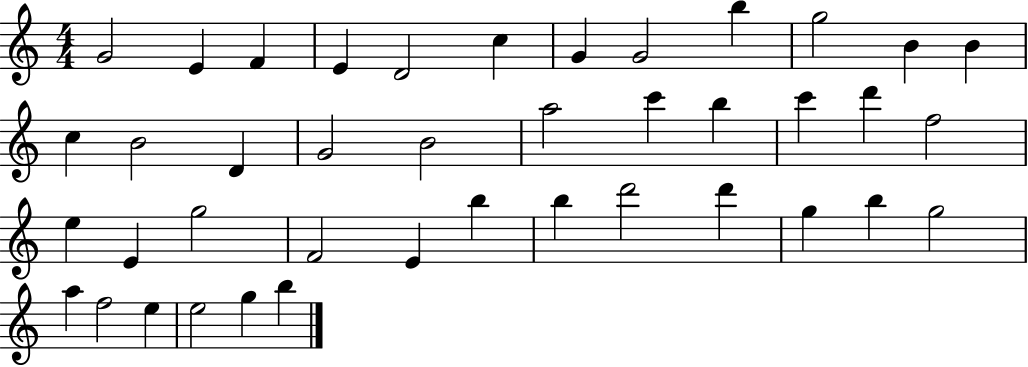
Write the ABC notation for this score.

X:1
T:
M:4/4
L:1/8
K:C
G4 E2 F2 | E2 D4 c2 | G2 G4 b2 | g4 B2 B2 |
c2 B4 D2 | G4 B4 | a4 c'2 b2 | c'2 d'2 f4 |
e2 E2 g4 | F4 E2 b2 | b2 d'4 d'2 | g2 b2 g4 |
a2 f4 e2 | e4 g2 b2 |]